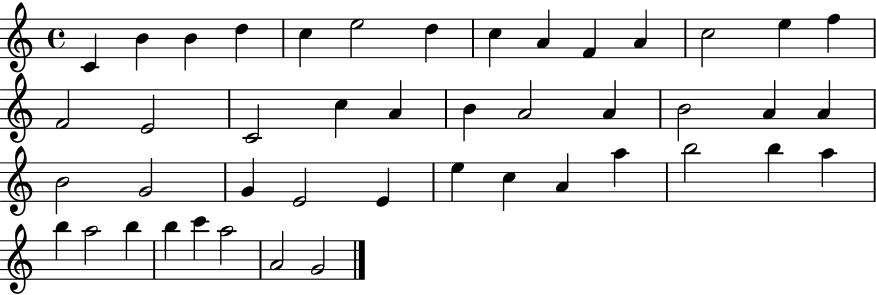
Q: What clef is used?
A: treble